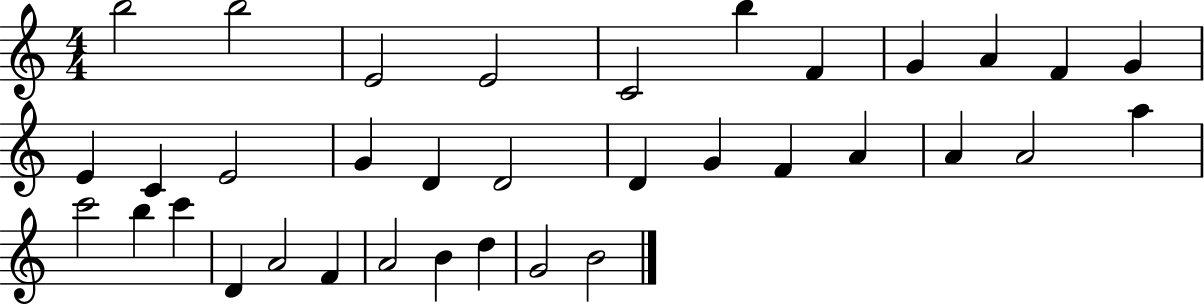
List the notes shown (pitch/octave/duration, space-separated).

B5/h B5/h E4/h E4/h C4/h B5/q F4/q G4/q A4/q F4/q G4/q E4/q C4/q E4/h G4/q D4/q D4/h D4/q G4/q F4/q A4/q A4/q A4/h A5/q C6/h B5/q C6/q D4/q A4/h F4/q A4/h B4/q D5/q G4/h B4/h